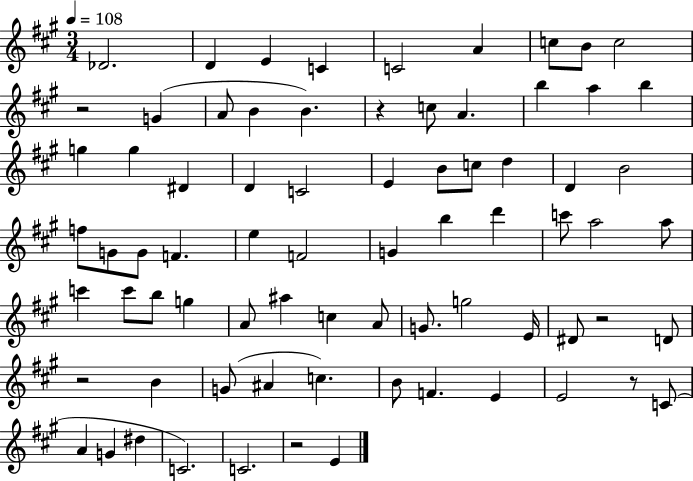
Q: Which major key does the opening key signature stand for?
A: A major